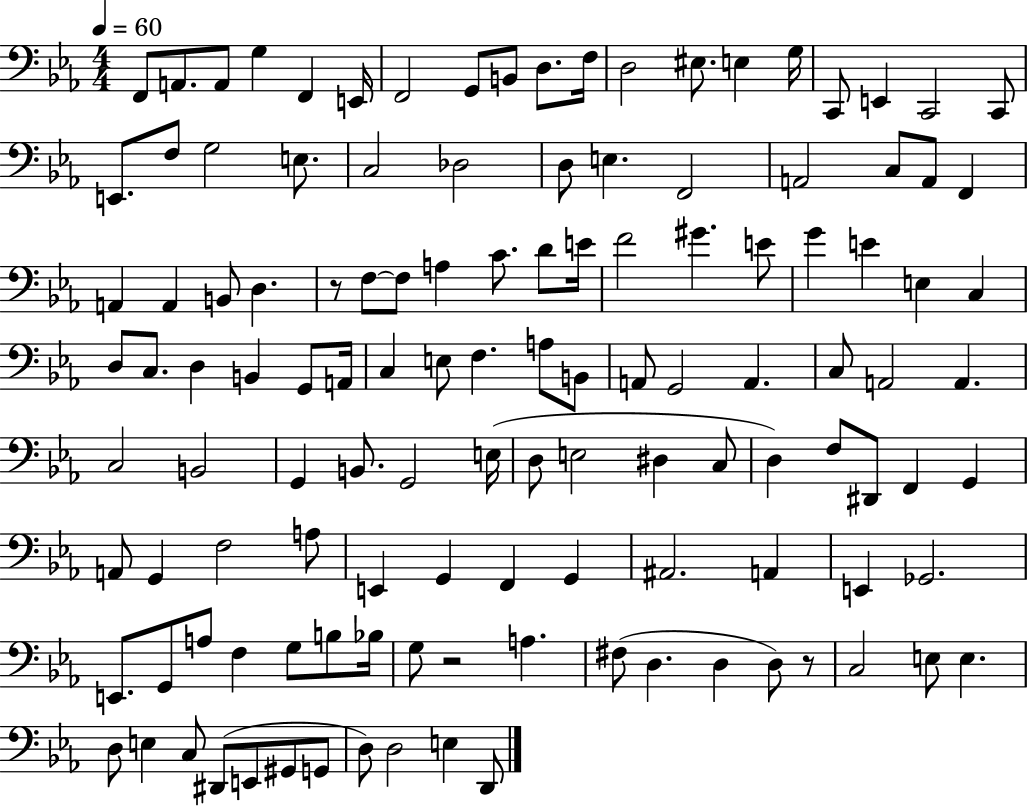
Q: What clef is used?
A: bass